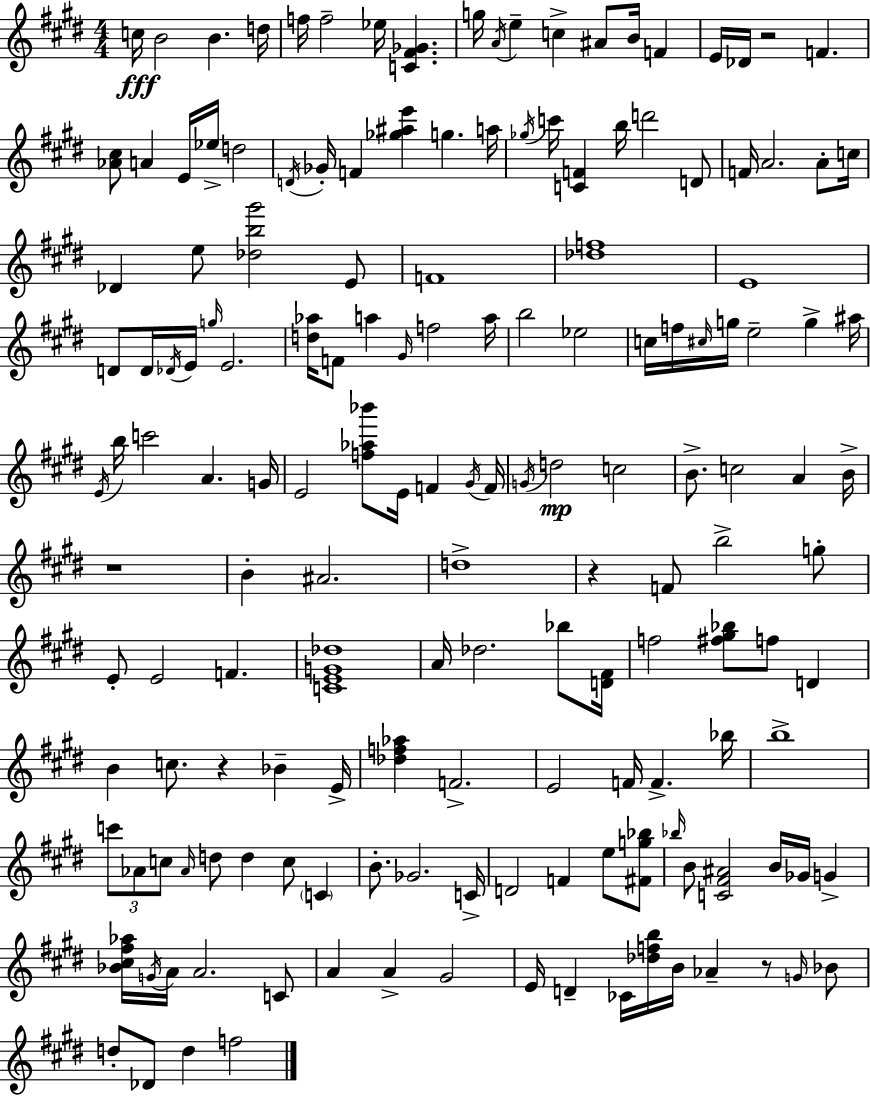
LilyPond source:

{
  \clef treble
  \numericTimeSignature
  \time 4/4
  \key e \major
  c''16\fff b'2 b'4. d''16 | f''16 f''2-- ees''16 <c' fis' ges'>4. | g''16 \acciaccatura { a'16 } e''4-- c''4-> ais'8 b'16 f'4 | e'16 des'16 r2 f'4. | \break <aes' cis''>8 a'4 e'16 ees''16-> d''2 | \acciaccatura { d'16 } ges'16-. f'4 <ges'' ais'' e'''>4 g''4. a''16 | \acciaccatura { ges''16 } c'''16 <c' f'>4 b''16 d'''2 d'8 | f'16 a'2. a'8-. c''16 | \break des'4 e''8 <des'' b'' gis'''>2 e'8 | f'1 | <des'' f''>1 | e'1 | \break d'8 d'16 \acciaccatura { des'16 } e'16 \grace { g''16 } e'2. | <d'' aes''>16 f'8 a''4 \grace { gis'16 } f''2 a''16 | b''2 ees''2 | c''16 f''16 \grace { cis''16 } g''16 e''2-- g''4-> ais''16 | \break \acciaccatura { e'16 } b''16 c'''2 a'4. g'16 | e'2 <f'' aes'' bes'''>8 e'16 f'4 \acciaccatura { gis'16 } f'16 | \acciaccatura { g'16 } d''2\mp c''2 | b'8.-> c''2 a'4 b'16-> | \break r1 | b'4-. ais'2. | d''1-> | r4 f'8 b''2-> g''8-. | \break e'8-. e'2 f'4. | <c' e' g' des''>1 | a'16 des''2. bes''8 <d' fis'>16 | f''2 <fis'' gis'' bes''>8 f''8 d'4 | \break b'4 c''8. r4 bes'4-- e'16-> | <des'' f'' aes''>4 f'2.-> | e'2 f'16 f'4.-> bes''16 | b''1-> | \break \tuplet 3/2 { c'''8 aes'8 c''8 } \grace { aes'16 } d''8 d''4 c''8 \parenthesize c'4 | b'8.-. ges'2. c'16-> | d'2 f'4 e''8 <fis' g'' bes''>8 | \grace { bes''16 } b'8 <c' fis' ais'>2 b'16 ges'16 g'4-> | \break <bes' cis'' fis'' aes''>16 \acciaccatura { g'16 } a'16 a'2. c'8 | a'4 a'4-> gis'2 | e'16 d'4-- ces'16 <des'' f'' b''>16 b'16 aes'4-- r8 \grace { g'16 } bes'8 | d''8-. des'8 d''4 f''2 | \break \bar "|."
}